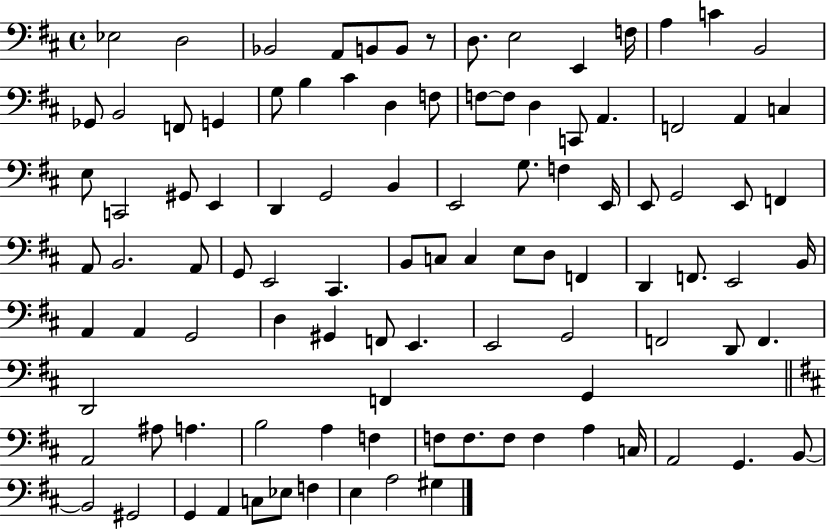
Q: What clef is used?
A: bass